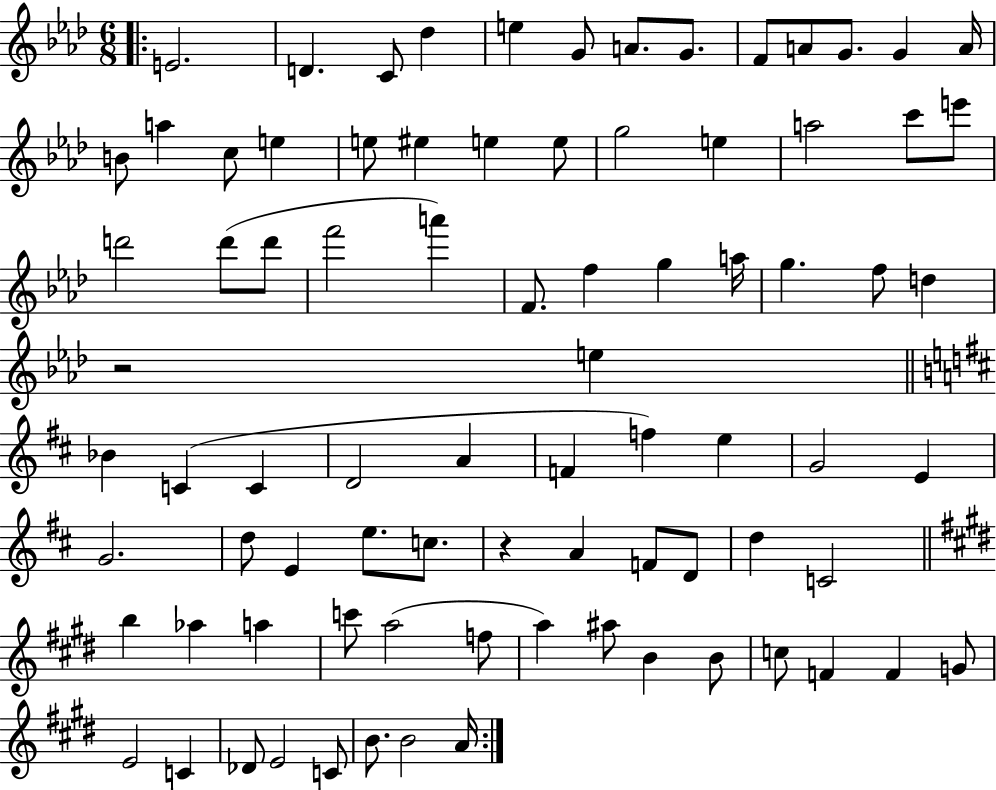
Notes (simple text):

E4/h. D4/q. C4/e Db5/q E5/q G4/e A4/e. G4/e. F4/e A4/e G4/e. G4/q A4/s B4/e A5/q C5/e E5/q E5/e E#5/q E5/q E5/e G5/h E5/q A5/h C6/e E6/e D6/h D6/e D6/e F6/h A6/q F4/e. F5/q G5/q A5/s G5/q. F5/e D5/q R/h E5/q Bb4/q C4/q C4/q D4/h A4/q F4/q F5/q E5/q G4/h E4/q G4/h. D5/e E4/q E5/e. C5/e. R/q A4/q F4/e D4/e D5/q C4/h B5/q Ab5/q A5/q C6/e A5/h F5/e A5/q A#5/e B4/q B4/e C5/e F4/q F4/q G4/e E4/h C4/q Db4/e E4/h C4/e B4/e. B4/h A4/s